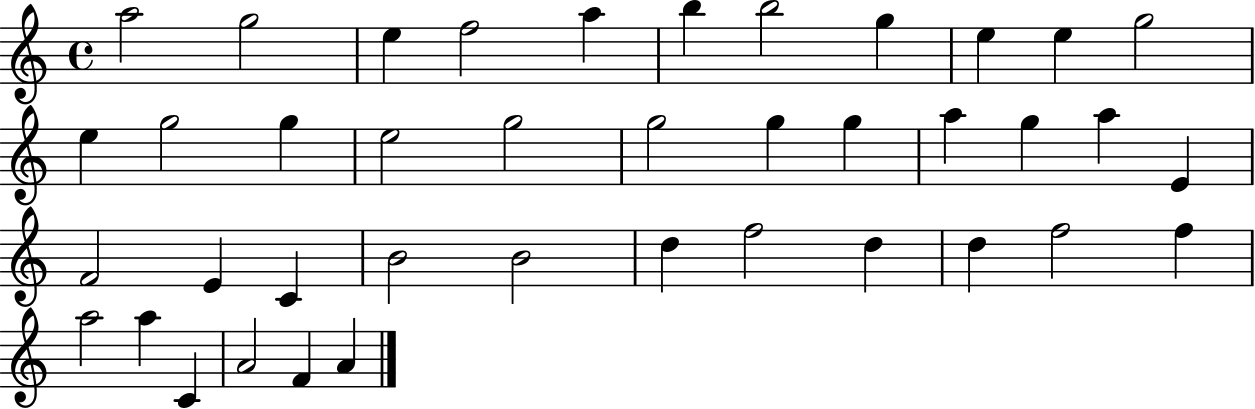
X:1
T:
M:C
L:1/8
K:C
a4 g4 | e2 f4 a2 | b2 b4 g2 | e2 e2 g4 |
e2 g4 g2 | e4 g4 | g4 g2 g2 | a2 g2 a2 E2 |
F4 E2 C2 | B4 B4 | d2 f4 d2 | d2 f4 f2 |
a4 a2 C2 | A4 F2 A2 |]